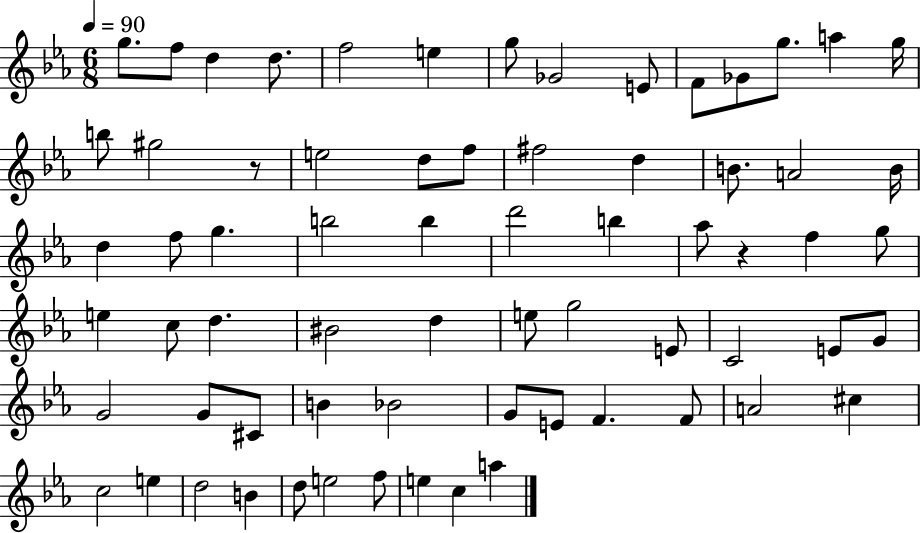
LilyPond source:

{
  \clef treble
  \numericTimeSignature
  \time 6/8
  \key ees \major
  \tempo 4 = 90
  g''8. f''8 d''4 d''8. | f''2 e''4 | g''8 ges'2 e'8 | f'8 ges'8 g''8. a''4 g''16 | \break b''8 gis''2 r8 | e''2 d''8 f''8 | fis''2 d''4 | b'8. a'2 b'16 | \break d''4 f''8 g''4. | b''2 b''4 | d'''2 b''4 | aes''8 r4 f''4 g''8 | \break e''4 c''8 d''4. | bis'2 d''4 | e''8 g''2 e'8 | c'2 e'8 g'8 | \break g'2 g'8 cis'8 | b'4 bes'2 | g'8 e'8 f'4. f'8 | a'2 cis''4 | \break c''2 e''4 | d''2 b'4 | d''8 e''2 f''8 | e''4 c''4 a''4 | \break \bar "|."
}